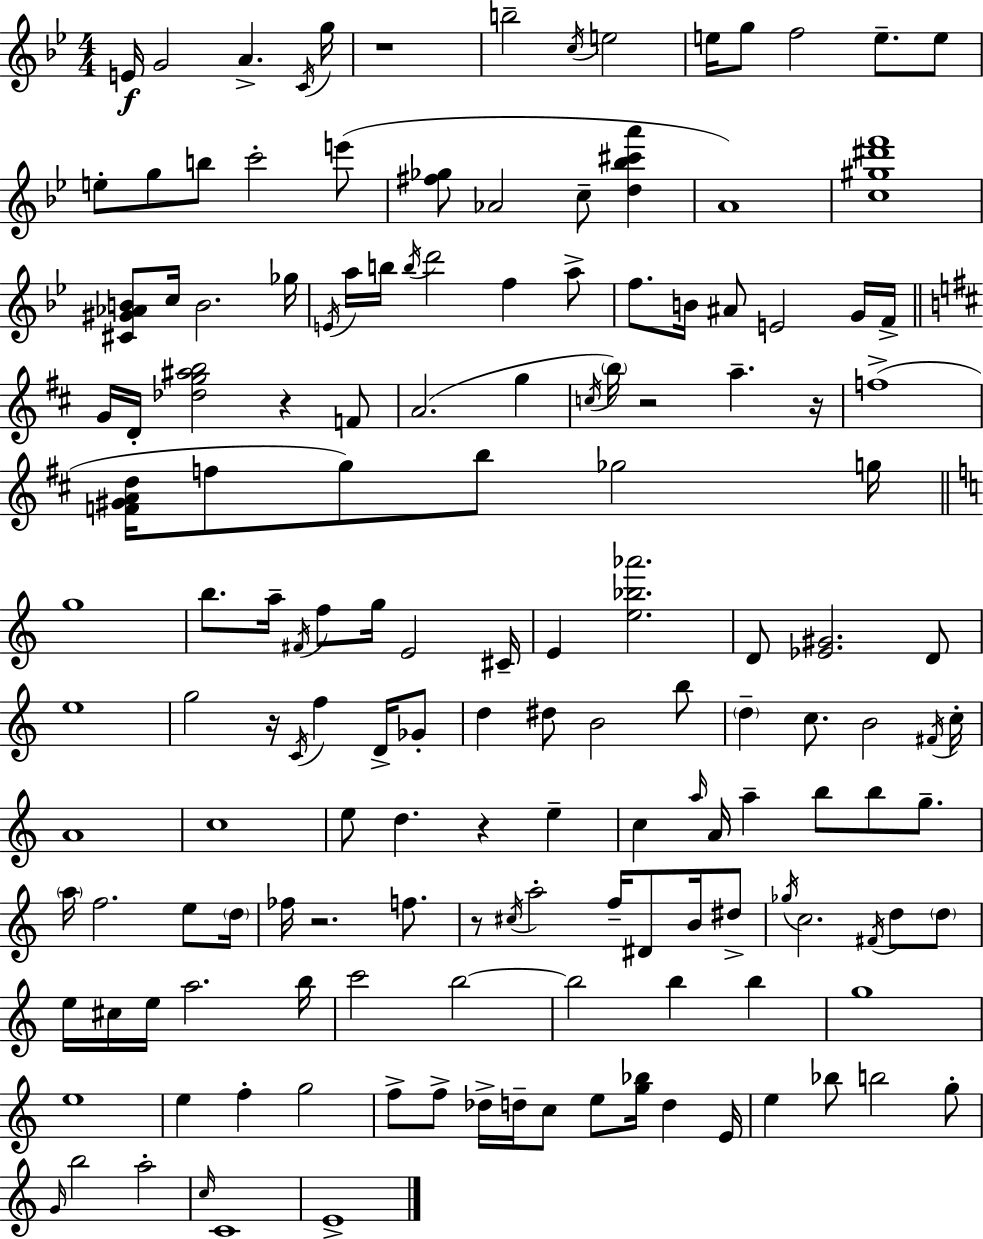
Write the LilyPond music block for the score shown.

{
  \clef treble
  \numericTimeSignature
  \time 4/4
  \key bes \major
  e'16\f g'2 a'4.-> \acciaccatura { c'16 } g''16 | r1 | b''2-- \acciaccatura { c''16 } e''2 | e''16 g''8 f''2 e''8.-- e''8 | \break e''8-. g''8 b''8 c'''2-. e'''8( | <fis'' ges''>8 aes'2 c''8-- <d'' bes'' cis''' a'''>4 | a'1) | <c'' gis'' dis''' f'''>1 | \break <cis' gis' aes' b'>8 c''16 b'2. ges''16 | \acciaccatura { e'16 } a''16 b''16 \acciaccatura { b''16 } d'''2 f''4 a''8-> | f''8. b'16 ais'8 e'2 g'16 f'16-> | \bar "||" \break \key b \minor g'16 d'16-. <des'' g'' ais'' b''>2 r4 f'8 | a'2.( g''4 | \acciaccatura { c''16 } \parenthesize b''16) r2 a''4.-- r16 | f''1->( | \break <f' gis' a' d''>16 f''8 g''8) b''8 ges''2 g''16 | \bar "||" \break \key a \minor g''1 | b''8. a''16-- \acciaccatura { fis'16 } f''8 g''16 e'2 cis'16-- | e'4 <e'' bes'' aes'''>2. | d'8 <ees' gis'>2. d'8 | \break e''1 | g''2 r16 \acciaccatura { c'16 } f''4 d'16-> ges'8-. | d''4 dis''8 b'2 b''8 | \parenthesize d''4-- c''8. b'2 \acciaccatura { fis'16 } c''16-. | \break a'1 | c''1 | e''8 d''4. r4 e''4-- | c''4 \grace { a''16 } a'16 a''4-- b''8 b''8 g''8.-- | \break \parenthesize a''16 f''2. e''8 \parenthesize d''16 | fes''16 r2. f''8. | r8 \acciaccatura { cis''16 } a''2-. f''16-- dis'8 b'16 dis''8-> | \acciaccatura { ges''16 } c''2. \acciaccatura { fis'16 } d''8 \parenthesize d''8 | \break e''16 cis''16 e''16 a''2. b''16 | c'''2 b''2~ | b''2 b''4 b''4 | g''1 | \break e''1 | e''4 f''4-. g''2 | f''8-> f''8-> des''16-> d''16-- c''8 e''8 <g'' bes''>16 d''4 e'16 | e''4 bes''8 b''2 g''8-. | \break \grace { g'16 } b''2 a''2-. | \grace { c''16 } c'1 | e'1-> | \bar "|."
}